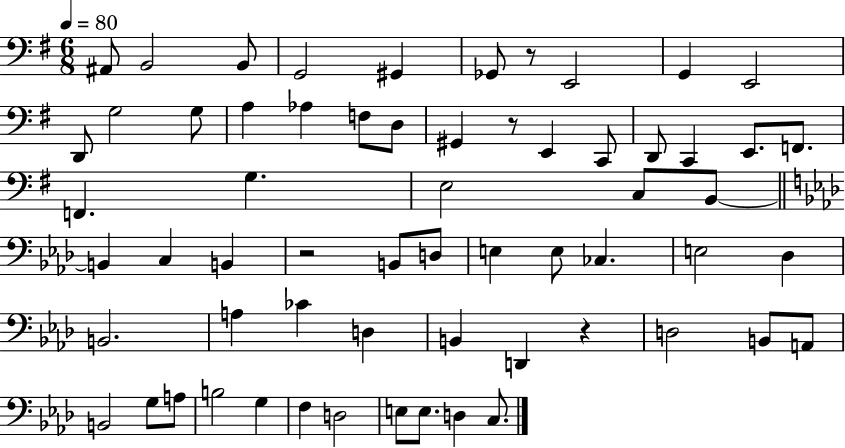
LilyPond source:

{
  \clef bass
  \numericTimeSignature
  \time 6/8
  \key g \major
  \tempo 4 = 80
  ais,8 b,2 b,8 | g,2 gis,4 | ges,8 r8 e,2 | g,4 e,2 | \break d,8 g2 g8 | a4 aes4 f8 d8 | gis,4 r8 e,4 c,8 | d,8 c,4 e,8. f,8. | \break f,4. g4. | e2 c8 b,8~ | \bar "||" \break \key f \minor b,4 c4 b,4 | r2 b,8 d8 | e4 e8 ces4. | e2 des4 | \break b,2. | a4 ces'4 d4 | b,4 d,4 r4 | d2 b,8 a,8 | \break b,2 g8 a8 | b2 g4 | f4 d2 | e8 e8. d4 c8. | \break \bar "|."
}